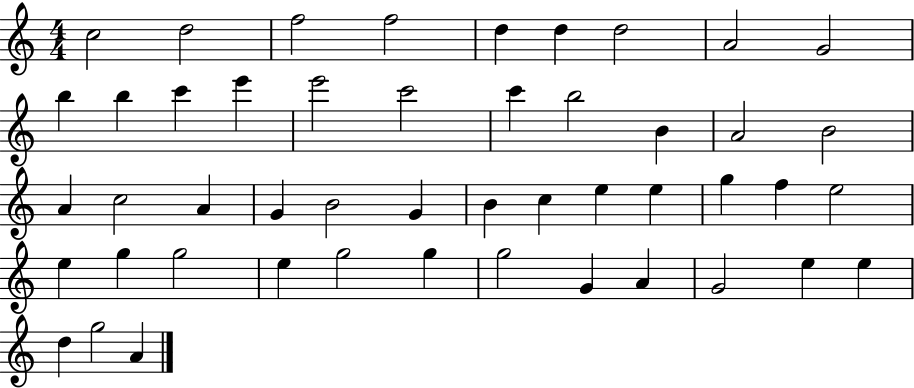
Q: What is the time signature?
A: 4/4